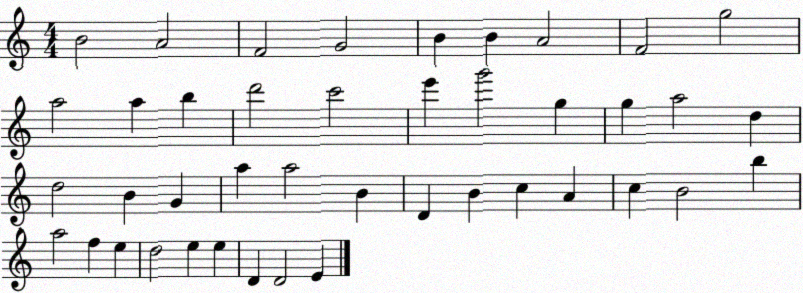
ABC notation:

X:1
T:
M:4/4
L:1/8
K:C
B4 A4 | F4 G4 | B2 B2 A4 | F4 g4 |
a4 a2 b2 | d'4 c'4 | e'2 g'4 g2 | g2 a4 d2 |
d4 B2 G2 | a2 a4 B2 | D2 B2 c2 A2 | c2 B4 b2 |
a4 f2 e2 | d4 e2 e2 | D2 D4 E2 |]